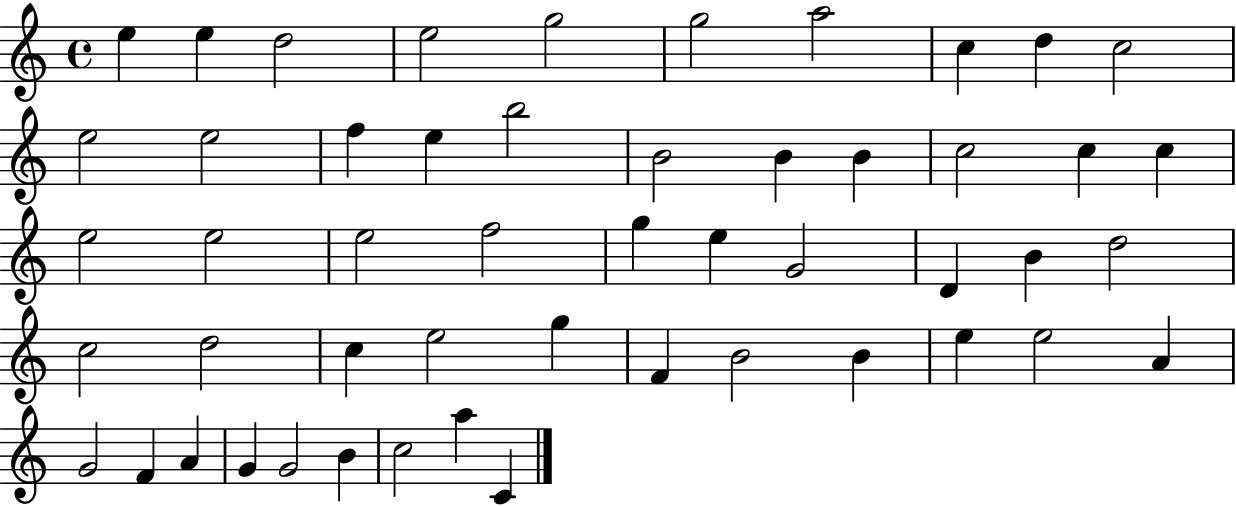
X:1
T:
M:C
L:1/8
K:C
e2 e2 d4 | e4 g4 | g4 a4 | c2 d2 c4 |
e4 e4 | f2 e2 b4 | B4 B2 B2 | c4 c2 c2 |
e4 e4 | e4 f4 | g2 e2 G4 | D2 B2 d4 |
c4 d4 | c2 e4 g2 | F2 B4 B2 | e2 e4 A2 |
G4 F2 A2 | G2 G4 B2 | c4 a2 C2 |]